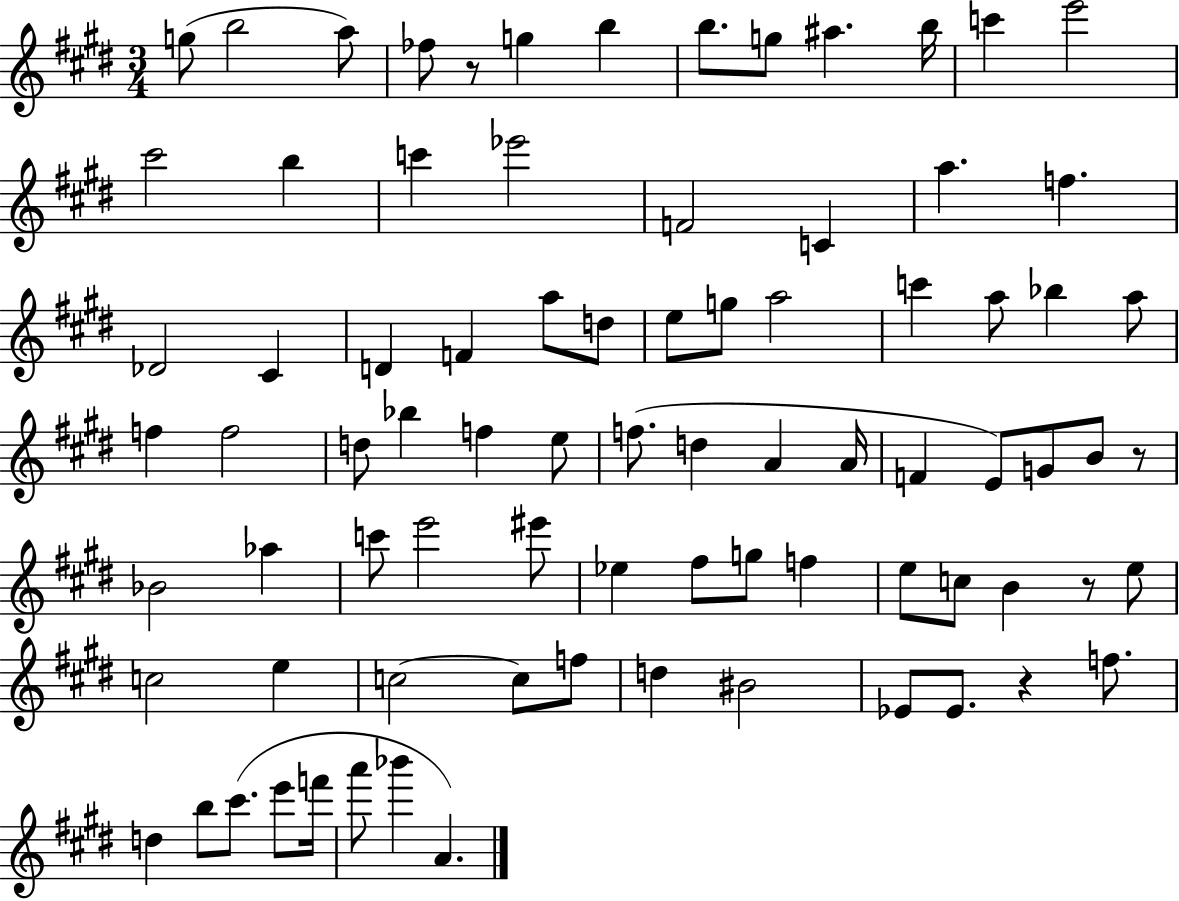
X:1
T:
M:3/4
L:1/8
K:E
(=g b4 a) | _f z =g2 b2 | b3/2 =g ^a3 b/2 | =c'2 e'4 |
c'4 b2 | =c'2 _e'4 | =F4 =C2 | a3 =f3 |
_D4 C2 | =D2 =F2 a =d | e =g a4 | =c'2 a _b2 a |
=f2 =f4 | =d _b2 =f2 e | (=f3/2 =d2 A2 A/2 | =F2 E) =G B z |
_B4 _a2 | =c' e'4 ^e' | _e2 f =g =f2 | e =c B2 z e |
=c4 e2 | =c4- =c =f | =d2 ^B4 | _E _E3/2 z2 =f3/2 |
=d2 b (c'3/2 e' =f'/2 | a' _b'2 A3) |]